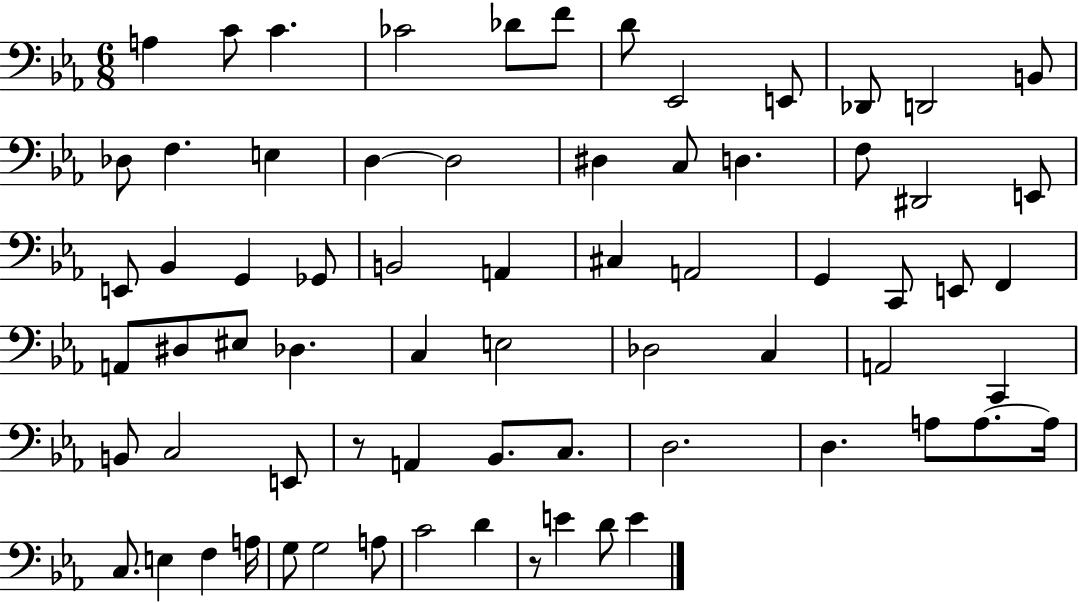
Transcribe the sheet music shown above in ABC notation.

X:1
T:
M:6/8
L:1/8
K:Eb clef=bass
=A,2 C C3 | _C4 _D F | D E,,4 =E,, | _D,, =D,,4 =B,, |
_D, F,3 =E,2 | D,2- D,4 | ^D,2 C, =D,3 | F, ^D,,4 =E,, |
=E,, B,,2 G,,2 _G,, | =B,,4 =A,,2 | ^C,2 =A,,4 | G,,2 C,, =E,, F,,2 |
=A,, ^D, ^E, _D,3 | C,2 =E,4 | _D,4 C,2 | =A,,4 C,,2 |
=B,, C,4 =E,, | z =A,,2 B,,3/2 C,3/2 | D,6 | D,3 =A, =A,3/2- =A,/2 |
C,3/2 =E,2 F,2 =A,/2 | G, G,4 =A, | C4 D2 | z =E2 D =E2 |]